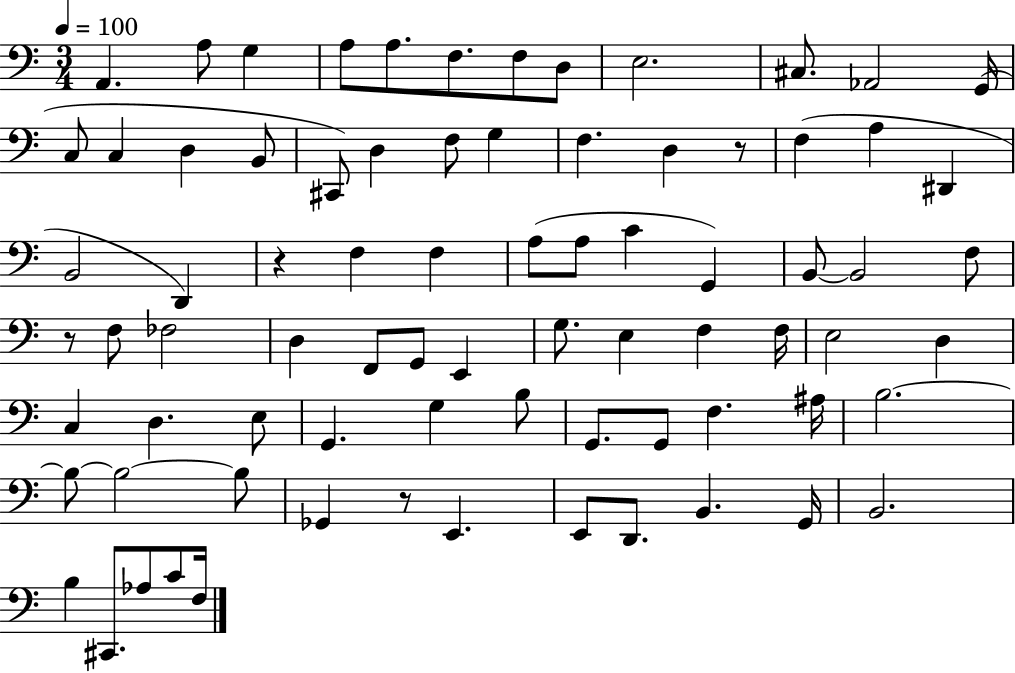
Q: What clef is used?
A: bass